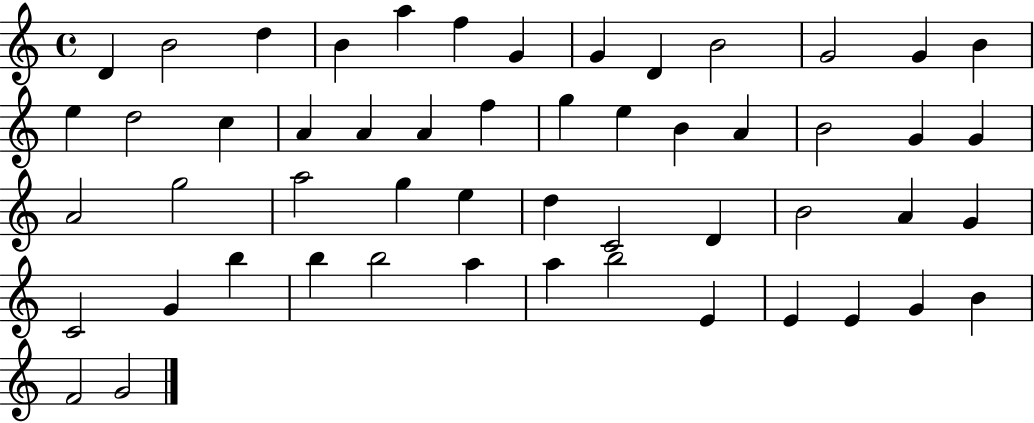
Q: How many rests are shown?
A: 0